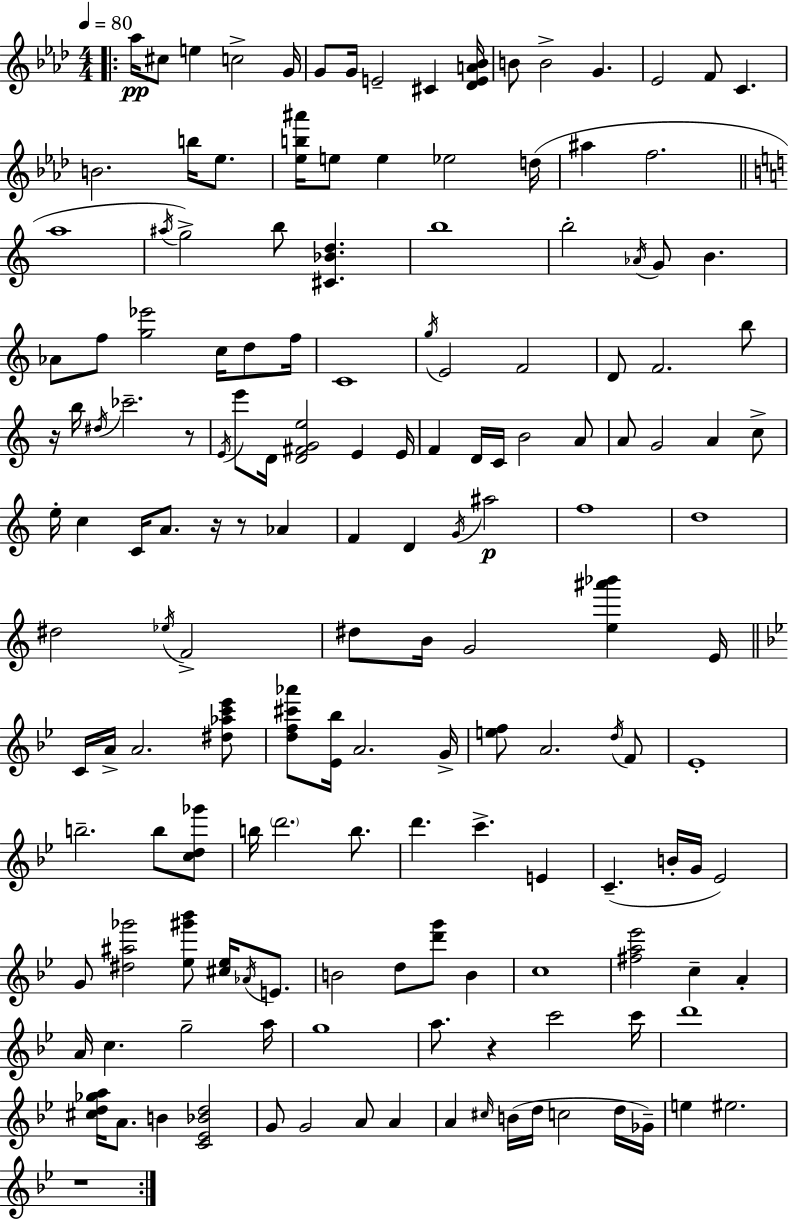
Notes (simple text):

Ab5/s C#5/e E5/q C5/h G4/s G4/e G4/s E4/h C#4/q [Db4,E4,A4,Bb4]/s B4/e B4/h G4/q. Eb4/h F4/e C4/q. B4/h. B5/s Eb5/e. [Eb5,B5,A#6]/s E5/e E5/q Eb5/h D5/s A#5/q F5/h. A5/w {A#5/s} G5/h B5/e [C#4,Bb4,D5]/q. B5/w B5/h {Ab4/s} G4/e B4/q. Ab4/e F5/e [G5,Eb6]/h C5/s D5/e F5/s C4/w {G5/s} E4/h F4/h D4/e F4/h. B5/e R/s B5/s {D#5/s} Cb6/h. R/e {E4/s} E6/e D4/s [D4,F#4,G4,E5]/h E4/q E4/s F4/q D4/s C4/s B4/h A4/e A4/e G4/h A4/q C5/e E5/s C5/q C4/s A4/e. R/s R/e Ab4/q F4/q D4/q {G4/s} A#5/h F5/w D5/w D#5/h {Eb5/s} F4/h D#5/e B4/s G4/h [E5,A#6,Bb6]/q E4/s C4/s A4/s A4/h. [D#5,Ab5,C6,Eb6]/e [D5,F5,C#6,Ab6]/e [Eb4,Bb5]/s A4/h. G4/s [E5,F5]/e A4/h. {D5/s} F4/e Eb4/w B5/h. B5/e [C5,D5,Gb6]/e B5/s D6/h. B5/e. D6/q. C6/q. E4/q C4/q. B4/s G4/s Eb4/h G4/e [D#5,A#5,Gb6]/h [Eb5,G#6,Bb6]/e [C#5,Eb5]/s {Ab4/s} E4/e. B4/h D5/e [D6,G6]/e B4/q C5/w [F#5,A5,Eb6]/h C5/q A4/q A4/s C5/q. G5/h A5/s G5/w A5/e. R/q C6/h C6/s D6/w [C#5,D5,Gb5,A5]/s A4/e. B4/q [C4,Eb4,Bb4,D5]/h G4/e G4/h A4/e A4/q A4/q {C#5/s} B4/s D5/s C5/h D5/s Gb4/s E5/q E#5/h. R/w